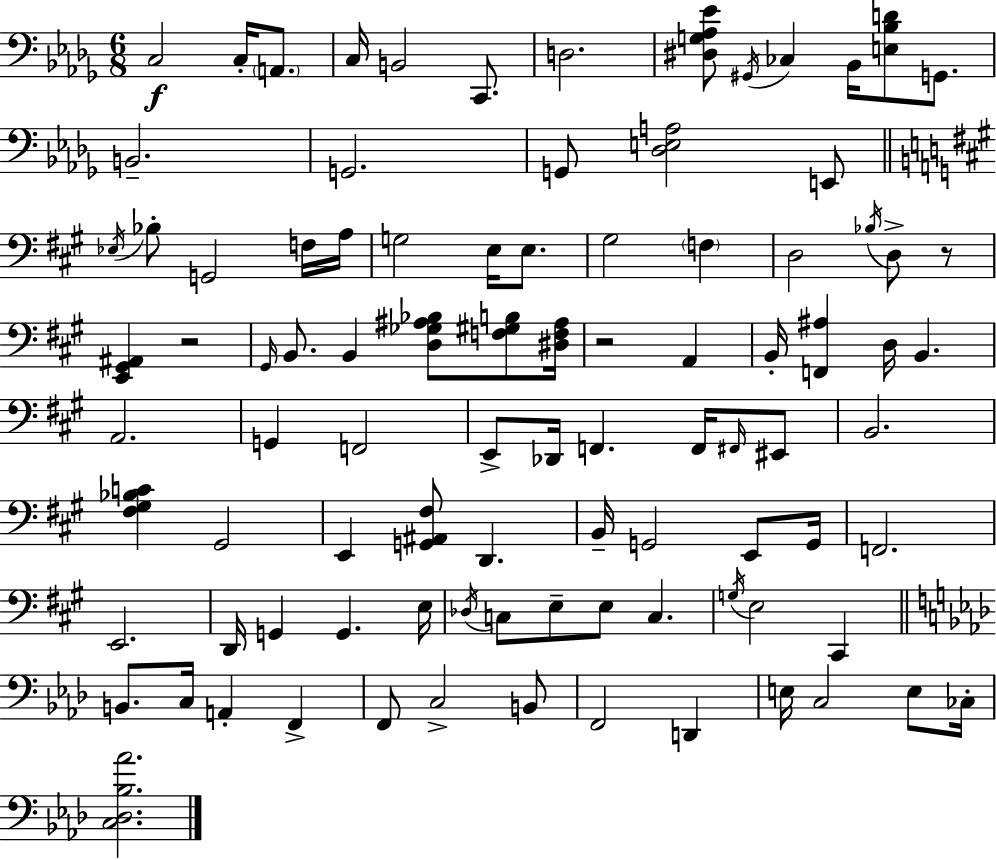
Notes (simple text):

C3/h C3/s A2/e. C3/s B2/h C2/e. D3/h. [D#3,G3,Ab3,Eb4]/e {G#2/s} Cb3/q Bb2/s [E3,Bb3,D4]/e G2/e. B2/h. G2/h. G2/e [Db3,E3,A3]/h E2/e {Eb3/s} Bb3/e G2/h F3/s A3/s G3/h E3/s E3/e. G#3/h F3/q D3/h {Bb3/s} D3/e R/e [E2,G#2,A#2]/q R/h {G#2/s} B2/e. B2/q [D3,Gb3,A#3,Bb3]/e [F3,G#3,B3]/e [D#3,F3,A#3]/s R/h A2/q B2/s [F2,A#3]/q D3/s B2/q. A2/h. G2/q F2/h E2/e Db2/s F2/q. F2/s {F#2/s} E#2/e B2/h. [F#3,G#3,Bb3,C4]/q G#2/h E2/q [G2,A#2,F#3]/e D2/q. B2/s G2/h E2/e G2/s F2/h. E2/h. D2/s G2/q G2/q. E3/s {Db3/s} C3/e E3/e E3/e C3/q. {G3/s} E3/h C#2/q B2/e. C3/s A2/q F2/q F2/e C3/h B2/e F2/h D2/q E3/s C3/h E3/e Cb3/s [C3,Db3,Bb3,Ab4]/h.